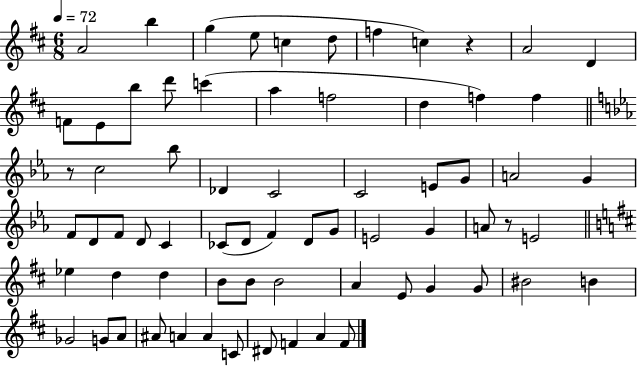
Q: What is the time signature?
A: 6/8